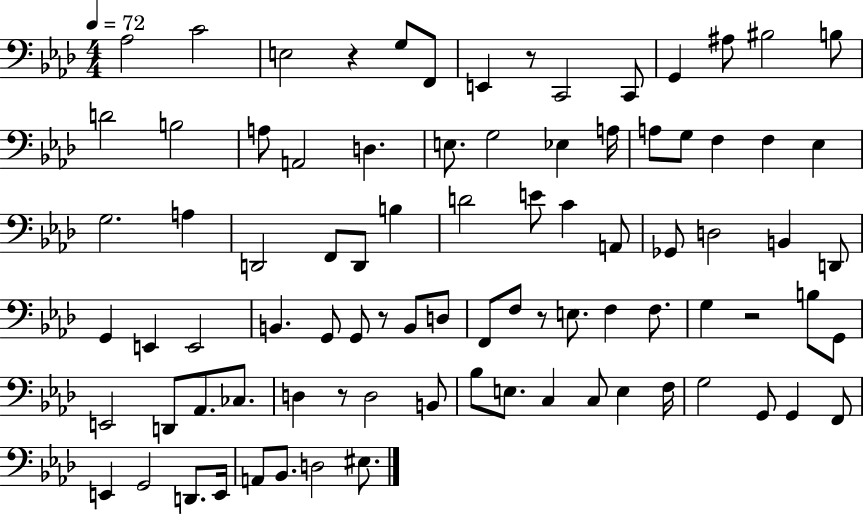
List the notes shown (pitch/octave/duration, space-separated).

Ab3/h C4/h E3/h R/q G3/e F2/e E2/q R/e C2/h C2/e G2/q A#3/e B#3/h B3/e D4/h B3/h A3/e A2/h D3/q. E3/e. G3/h Eb3/q A3/s A3/e G3/e F3/q F3/q Eb3/q G3/h. A3/q D2/h F2/e D2/e B3/q D4/h E4/e C4/q A2/e Gb2/e D3/h B2/q D2/e G2/q E2/q E2/h B2/q. G2/e G2/e R/e B2/e D3/e F2/e F3/e R/e E3/e. F3/q F3/e. G3/q R/h B3/e G2/e E2/h D2/e Ab2/e. Cb3/e. D3/q R/e D3/h B2/e Bb3/e E3/e. C3/q C3/e E3/q F3/s G3/h G2/e G2/q F2/e E2/q G2/h D2/e. E2/s A2/e Bb2/e. D3/h E#3/e.